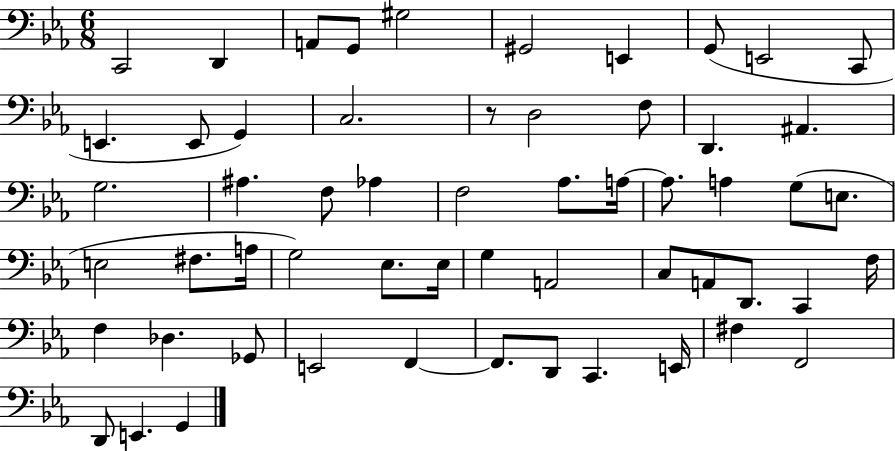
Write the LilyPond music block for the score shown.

{
  \clef bass
  \numericTimeSignature
  \time 6/8
  \key ees \major
  c,2 d,4 | a,8 g,8 gis2 | gis,2 e,4 | g,8( e,2 c,8 | \break e,4. e,8 g,4) | c2. | r8 d2 f8 | d,4. ais,4. | \break g2. | ais4. f8 aes4 | f2 aes8. a16~ | a8. a4 g8( e8. | \break e2 fis8. a16 | g2) ees8. ees16 | g4 a,2 | c8 a,8 d,8. c,4 f16 | \break f4 des4. ges,8 | e,2 f,4~ | f,8. d,8 c,4. e,16 | fis4 f,2 | \break d,8 e,4. g,4 | \bar "|."
}